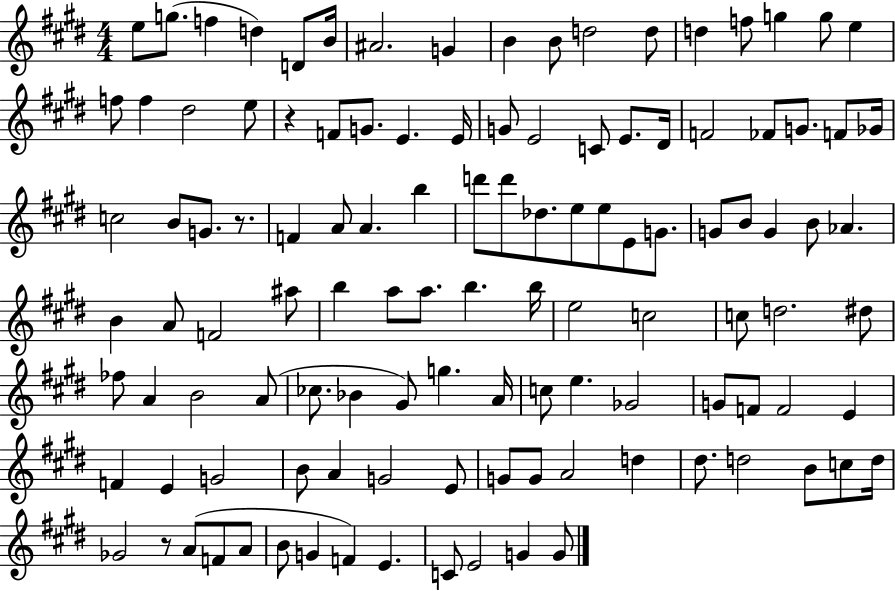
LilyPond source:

{
  \clef treble
  \numericTimeSignature
  \time 4/4
  \key e \major
  e''8 g''8.( f''4 d''4) d'8 b'16 | ais'2. g'4 | b'4 b'8 d''2 d''8 | d''4 f''8 g''4 g''8 e''4 | \break f''8 f''4 dis''2 e''8 | r4 f'8 g'8. e'4. e'16 | g'8 e'2 c'8 e'8. dis'16 | f'2 fes'8 g'8. f'8 ges'16 | \break c''2 b'8 g'8. r8. | f'4 a'8 a'4. b''4 | d'''8 d'''8 des''8. e''8 e''8 e'8 g'8. | g'8 b'8 g'4 b'8 aes'4. | \break b'4 a'8 f'2 ais''8 | b''4 a''8 a''8. b''4. b''16 | e''2 c''2 | c''8 d''2. dis''8 | \break fes''8 a'4 b'2 a'8( | ces''8. bes'4 gis'8) g''4. a'16 | c''8 e''4. ges'2 | g'8 f'8 f'2 e'4 | \break f'4 e'4 g'2 | b'8 a'4 g'2 e'8 | g'8 g'8 a'2 d''4 | dis''8. d''2 b'8 c''8 d''16 | \break ges'2 r8 a'8( f'8 a'8 | b'8 g'4 f'4) e'4. | c'8 e'2 g'4 g'8 | \bar "|."
}